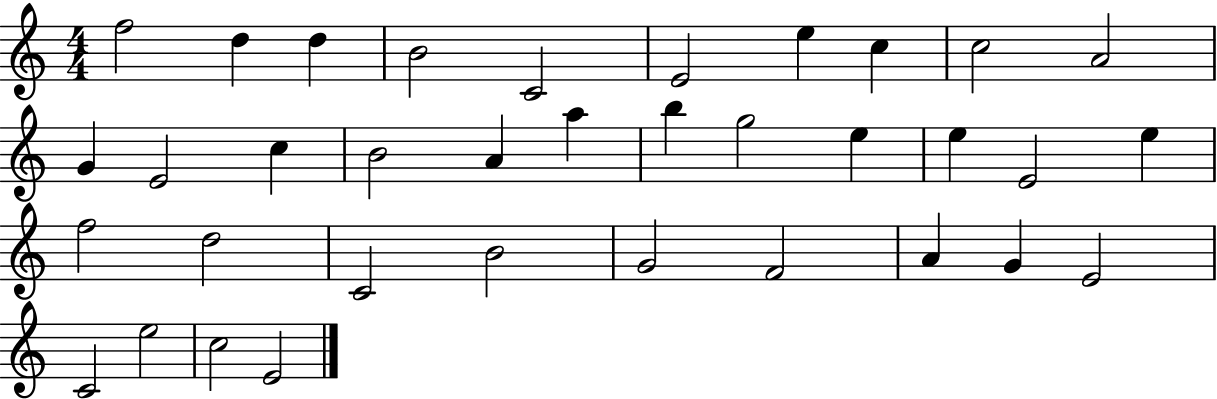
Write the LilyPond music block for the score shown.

{
  \clef treble
  \numericTimeSignature
  \time 4/4
  \key c \major
  f''2 d''4 d''4 | b'2 c'2 | e'2 e''4 c''4 | c''2 a'2 | \break g'4 e'2 c''4 | b'2 a'4 a''4 | b''4 g''2 e''4 | e''4 e'2 e''4 | \break f''2 d''2 | c'2 b'2 | g'2 f'2 | a'4 g'4 e'2 | \break c'2 e''2 | c''2 e'2 | \bar "|."
}